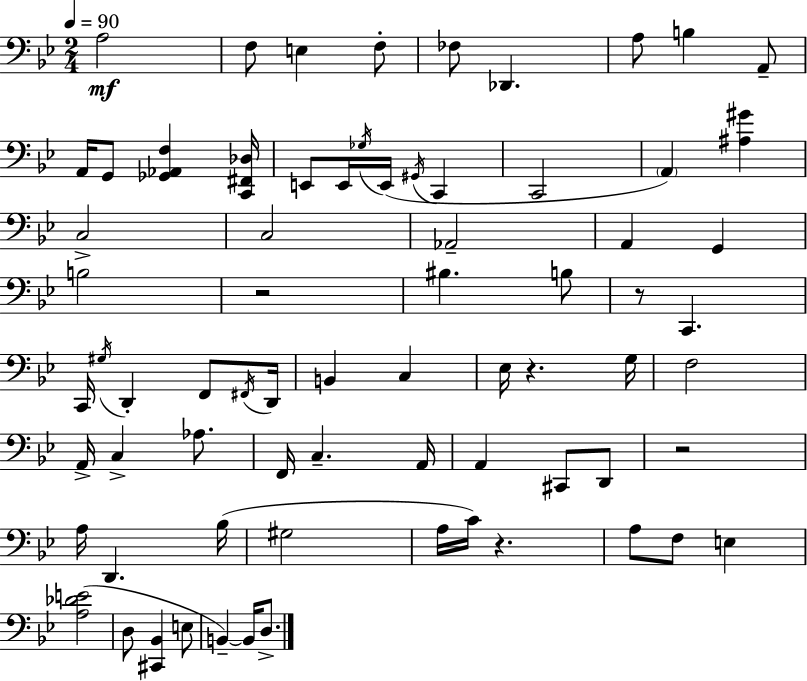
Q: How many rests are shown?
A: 5